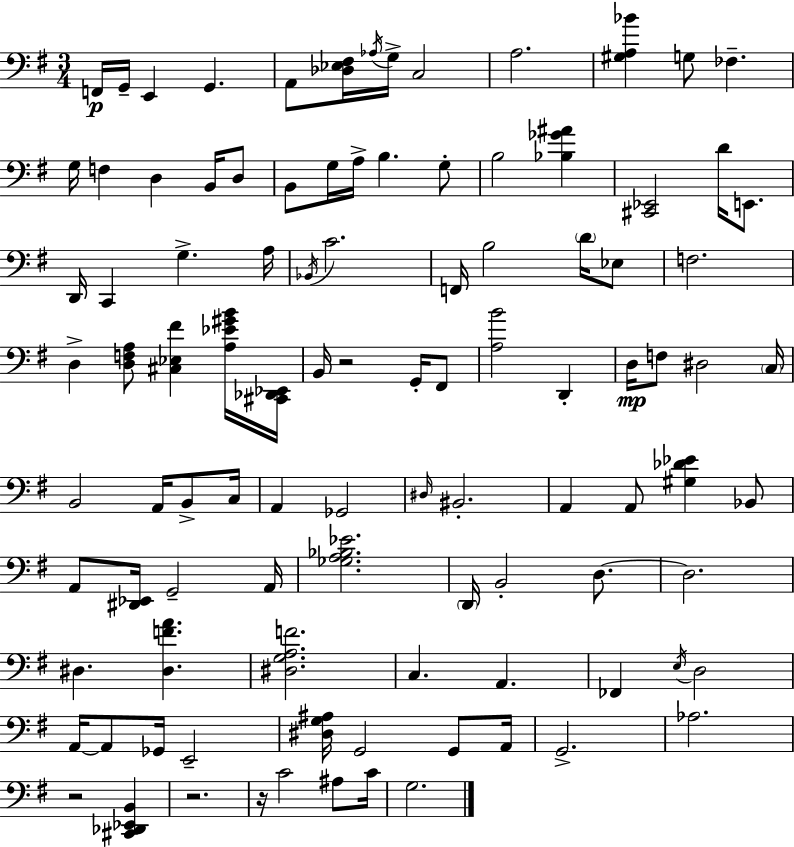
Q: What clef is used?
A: bass